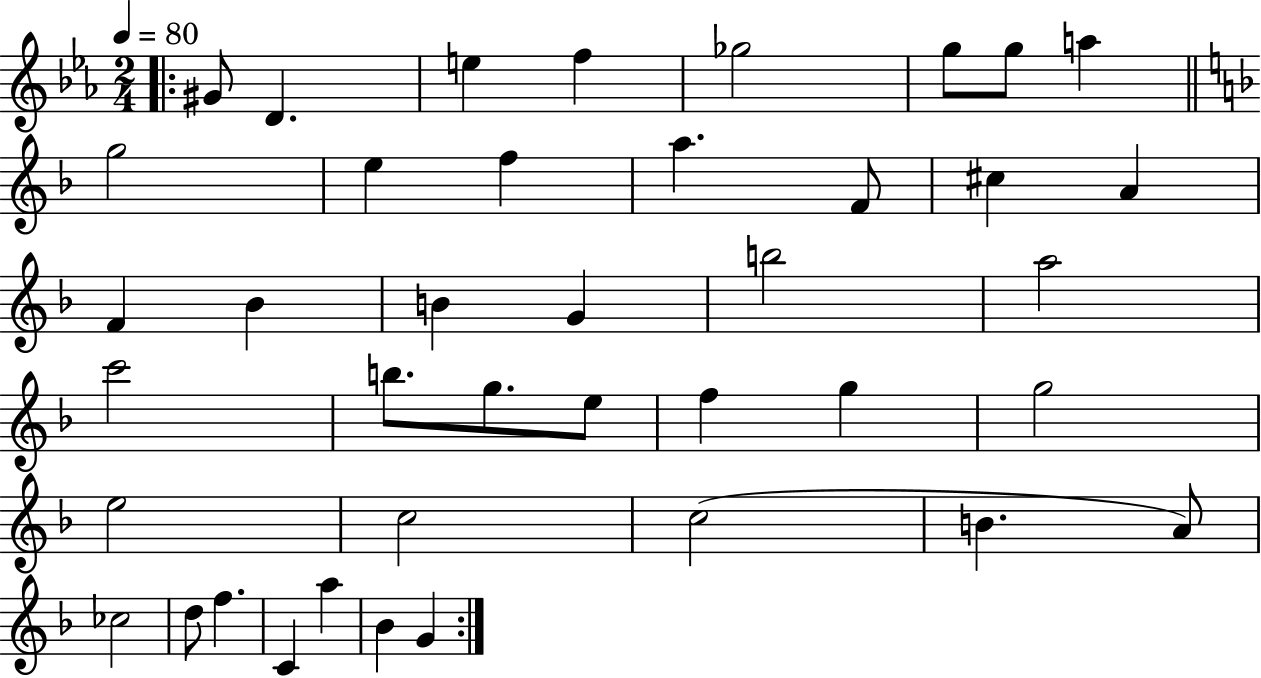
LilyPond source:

{
  \clef treble
  \numericTimeSignature
  \time 2/4
  \key ees \major
  \tempo 4 = 80
  \repeat volta 2 { \bar ".|:" gis'8 d'4. | e''4 f''4 | ges''2 | g''8 g''8 a''4 | \break \bar "||" \break \key f \major g''2 | e''4 f''4 | a''4. f'8 | cis''4 a'4 | \break f'4 bes'4 | b'4 g'4 | b''2 | a''2 | \break c'''2 | b''8. g''8. e''8 | f''4 g''4 | g''2 | \break e''2 | c''2 | c''2( | b'4. a'8) | \break ces''2 | d''8 f''4. | c'4 a''4 | bes'4 g'4 | \break }
}